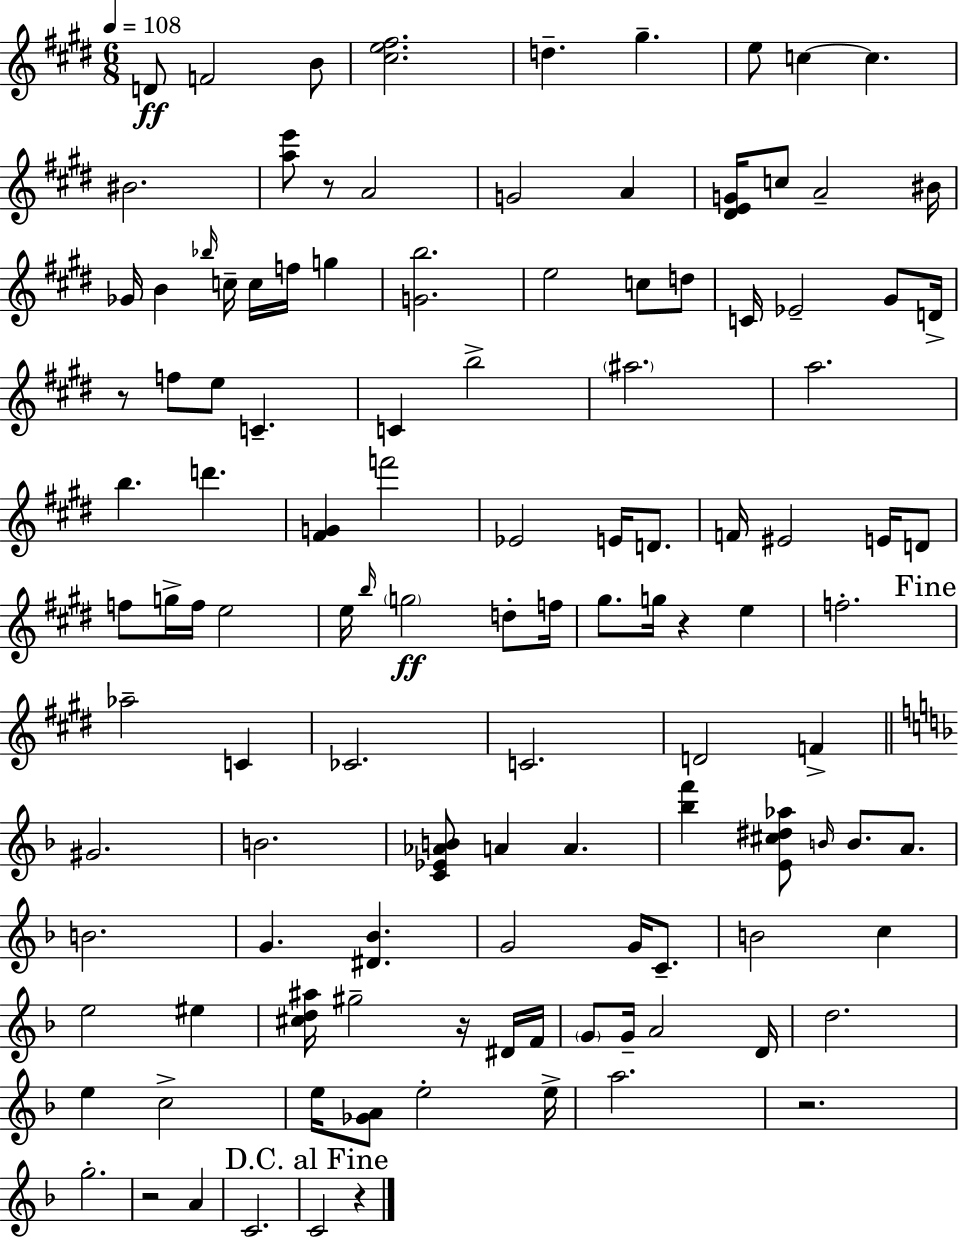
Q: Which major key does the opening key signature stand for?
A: E major